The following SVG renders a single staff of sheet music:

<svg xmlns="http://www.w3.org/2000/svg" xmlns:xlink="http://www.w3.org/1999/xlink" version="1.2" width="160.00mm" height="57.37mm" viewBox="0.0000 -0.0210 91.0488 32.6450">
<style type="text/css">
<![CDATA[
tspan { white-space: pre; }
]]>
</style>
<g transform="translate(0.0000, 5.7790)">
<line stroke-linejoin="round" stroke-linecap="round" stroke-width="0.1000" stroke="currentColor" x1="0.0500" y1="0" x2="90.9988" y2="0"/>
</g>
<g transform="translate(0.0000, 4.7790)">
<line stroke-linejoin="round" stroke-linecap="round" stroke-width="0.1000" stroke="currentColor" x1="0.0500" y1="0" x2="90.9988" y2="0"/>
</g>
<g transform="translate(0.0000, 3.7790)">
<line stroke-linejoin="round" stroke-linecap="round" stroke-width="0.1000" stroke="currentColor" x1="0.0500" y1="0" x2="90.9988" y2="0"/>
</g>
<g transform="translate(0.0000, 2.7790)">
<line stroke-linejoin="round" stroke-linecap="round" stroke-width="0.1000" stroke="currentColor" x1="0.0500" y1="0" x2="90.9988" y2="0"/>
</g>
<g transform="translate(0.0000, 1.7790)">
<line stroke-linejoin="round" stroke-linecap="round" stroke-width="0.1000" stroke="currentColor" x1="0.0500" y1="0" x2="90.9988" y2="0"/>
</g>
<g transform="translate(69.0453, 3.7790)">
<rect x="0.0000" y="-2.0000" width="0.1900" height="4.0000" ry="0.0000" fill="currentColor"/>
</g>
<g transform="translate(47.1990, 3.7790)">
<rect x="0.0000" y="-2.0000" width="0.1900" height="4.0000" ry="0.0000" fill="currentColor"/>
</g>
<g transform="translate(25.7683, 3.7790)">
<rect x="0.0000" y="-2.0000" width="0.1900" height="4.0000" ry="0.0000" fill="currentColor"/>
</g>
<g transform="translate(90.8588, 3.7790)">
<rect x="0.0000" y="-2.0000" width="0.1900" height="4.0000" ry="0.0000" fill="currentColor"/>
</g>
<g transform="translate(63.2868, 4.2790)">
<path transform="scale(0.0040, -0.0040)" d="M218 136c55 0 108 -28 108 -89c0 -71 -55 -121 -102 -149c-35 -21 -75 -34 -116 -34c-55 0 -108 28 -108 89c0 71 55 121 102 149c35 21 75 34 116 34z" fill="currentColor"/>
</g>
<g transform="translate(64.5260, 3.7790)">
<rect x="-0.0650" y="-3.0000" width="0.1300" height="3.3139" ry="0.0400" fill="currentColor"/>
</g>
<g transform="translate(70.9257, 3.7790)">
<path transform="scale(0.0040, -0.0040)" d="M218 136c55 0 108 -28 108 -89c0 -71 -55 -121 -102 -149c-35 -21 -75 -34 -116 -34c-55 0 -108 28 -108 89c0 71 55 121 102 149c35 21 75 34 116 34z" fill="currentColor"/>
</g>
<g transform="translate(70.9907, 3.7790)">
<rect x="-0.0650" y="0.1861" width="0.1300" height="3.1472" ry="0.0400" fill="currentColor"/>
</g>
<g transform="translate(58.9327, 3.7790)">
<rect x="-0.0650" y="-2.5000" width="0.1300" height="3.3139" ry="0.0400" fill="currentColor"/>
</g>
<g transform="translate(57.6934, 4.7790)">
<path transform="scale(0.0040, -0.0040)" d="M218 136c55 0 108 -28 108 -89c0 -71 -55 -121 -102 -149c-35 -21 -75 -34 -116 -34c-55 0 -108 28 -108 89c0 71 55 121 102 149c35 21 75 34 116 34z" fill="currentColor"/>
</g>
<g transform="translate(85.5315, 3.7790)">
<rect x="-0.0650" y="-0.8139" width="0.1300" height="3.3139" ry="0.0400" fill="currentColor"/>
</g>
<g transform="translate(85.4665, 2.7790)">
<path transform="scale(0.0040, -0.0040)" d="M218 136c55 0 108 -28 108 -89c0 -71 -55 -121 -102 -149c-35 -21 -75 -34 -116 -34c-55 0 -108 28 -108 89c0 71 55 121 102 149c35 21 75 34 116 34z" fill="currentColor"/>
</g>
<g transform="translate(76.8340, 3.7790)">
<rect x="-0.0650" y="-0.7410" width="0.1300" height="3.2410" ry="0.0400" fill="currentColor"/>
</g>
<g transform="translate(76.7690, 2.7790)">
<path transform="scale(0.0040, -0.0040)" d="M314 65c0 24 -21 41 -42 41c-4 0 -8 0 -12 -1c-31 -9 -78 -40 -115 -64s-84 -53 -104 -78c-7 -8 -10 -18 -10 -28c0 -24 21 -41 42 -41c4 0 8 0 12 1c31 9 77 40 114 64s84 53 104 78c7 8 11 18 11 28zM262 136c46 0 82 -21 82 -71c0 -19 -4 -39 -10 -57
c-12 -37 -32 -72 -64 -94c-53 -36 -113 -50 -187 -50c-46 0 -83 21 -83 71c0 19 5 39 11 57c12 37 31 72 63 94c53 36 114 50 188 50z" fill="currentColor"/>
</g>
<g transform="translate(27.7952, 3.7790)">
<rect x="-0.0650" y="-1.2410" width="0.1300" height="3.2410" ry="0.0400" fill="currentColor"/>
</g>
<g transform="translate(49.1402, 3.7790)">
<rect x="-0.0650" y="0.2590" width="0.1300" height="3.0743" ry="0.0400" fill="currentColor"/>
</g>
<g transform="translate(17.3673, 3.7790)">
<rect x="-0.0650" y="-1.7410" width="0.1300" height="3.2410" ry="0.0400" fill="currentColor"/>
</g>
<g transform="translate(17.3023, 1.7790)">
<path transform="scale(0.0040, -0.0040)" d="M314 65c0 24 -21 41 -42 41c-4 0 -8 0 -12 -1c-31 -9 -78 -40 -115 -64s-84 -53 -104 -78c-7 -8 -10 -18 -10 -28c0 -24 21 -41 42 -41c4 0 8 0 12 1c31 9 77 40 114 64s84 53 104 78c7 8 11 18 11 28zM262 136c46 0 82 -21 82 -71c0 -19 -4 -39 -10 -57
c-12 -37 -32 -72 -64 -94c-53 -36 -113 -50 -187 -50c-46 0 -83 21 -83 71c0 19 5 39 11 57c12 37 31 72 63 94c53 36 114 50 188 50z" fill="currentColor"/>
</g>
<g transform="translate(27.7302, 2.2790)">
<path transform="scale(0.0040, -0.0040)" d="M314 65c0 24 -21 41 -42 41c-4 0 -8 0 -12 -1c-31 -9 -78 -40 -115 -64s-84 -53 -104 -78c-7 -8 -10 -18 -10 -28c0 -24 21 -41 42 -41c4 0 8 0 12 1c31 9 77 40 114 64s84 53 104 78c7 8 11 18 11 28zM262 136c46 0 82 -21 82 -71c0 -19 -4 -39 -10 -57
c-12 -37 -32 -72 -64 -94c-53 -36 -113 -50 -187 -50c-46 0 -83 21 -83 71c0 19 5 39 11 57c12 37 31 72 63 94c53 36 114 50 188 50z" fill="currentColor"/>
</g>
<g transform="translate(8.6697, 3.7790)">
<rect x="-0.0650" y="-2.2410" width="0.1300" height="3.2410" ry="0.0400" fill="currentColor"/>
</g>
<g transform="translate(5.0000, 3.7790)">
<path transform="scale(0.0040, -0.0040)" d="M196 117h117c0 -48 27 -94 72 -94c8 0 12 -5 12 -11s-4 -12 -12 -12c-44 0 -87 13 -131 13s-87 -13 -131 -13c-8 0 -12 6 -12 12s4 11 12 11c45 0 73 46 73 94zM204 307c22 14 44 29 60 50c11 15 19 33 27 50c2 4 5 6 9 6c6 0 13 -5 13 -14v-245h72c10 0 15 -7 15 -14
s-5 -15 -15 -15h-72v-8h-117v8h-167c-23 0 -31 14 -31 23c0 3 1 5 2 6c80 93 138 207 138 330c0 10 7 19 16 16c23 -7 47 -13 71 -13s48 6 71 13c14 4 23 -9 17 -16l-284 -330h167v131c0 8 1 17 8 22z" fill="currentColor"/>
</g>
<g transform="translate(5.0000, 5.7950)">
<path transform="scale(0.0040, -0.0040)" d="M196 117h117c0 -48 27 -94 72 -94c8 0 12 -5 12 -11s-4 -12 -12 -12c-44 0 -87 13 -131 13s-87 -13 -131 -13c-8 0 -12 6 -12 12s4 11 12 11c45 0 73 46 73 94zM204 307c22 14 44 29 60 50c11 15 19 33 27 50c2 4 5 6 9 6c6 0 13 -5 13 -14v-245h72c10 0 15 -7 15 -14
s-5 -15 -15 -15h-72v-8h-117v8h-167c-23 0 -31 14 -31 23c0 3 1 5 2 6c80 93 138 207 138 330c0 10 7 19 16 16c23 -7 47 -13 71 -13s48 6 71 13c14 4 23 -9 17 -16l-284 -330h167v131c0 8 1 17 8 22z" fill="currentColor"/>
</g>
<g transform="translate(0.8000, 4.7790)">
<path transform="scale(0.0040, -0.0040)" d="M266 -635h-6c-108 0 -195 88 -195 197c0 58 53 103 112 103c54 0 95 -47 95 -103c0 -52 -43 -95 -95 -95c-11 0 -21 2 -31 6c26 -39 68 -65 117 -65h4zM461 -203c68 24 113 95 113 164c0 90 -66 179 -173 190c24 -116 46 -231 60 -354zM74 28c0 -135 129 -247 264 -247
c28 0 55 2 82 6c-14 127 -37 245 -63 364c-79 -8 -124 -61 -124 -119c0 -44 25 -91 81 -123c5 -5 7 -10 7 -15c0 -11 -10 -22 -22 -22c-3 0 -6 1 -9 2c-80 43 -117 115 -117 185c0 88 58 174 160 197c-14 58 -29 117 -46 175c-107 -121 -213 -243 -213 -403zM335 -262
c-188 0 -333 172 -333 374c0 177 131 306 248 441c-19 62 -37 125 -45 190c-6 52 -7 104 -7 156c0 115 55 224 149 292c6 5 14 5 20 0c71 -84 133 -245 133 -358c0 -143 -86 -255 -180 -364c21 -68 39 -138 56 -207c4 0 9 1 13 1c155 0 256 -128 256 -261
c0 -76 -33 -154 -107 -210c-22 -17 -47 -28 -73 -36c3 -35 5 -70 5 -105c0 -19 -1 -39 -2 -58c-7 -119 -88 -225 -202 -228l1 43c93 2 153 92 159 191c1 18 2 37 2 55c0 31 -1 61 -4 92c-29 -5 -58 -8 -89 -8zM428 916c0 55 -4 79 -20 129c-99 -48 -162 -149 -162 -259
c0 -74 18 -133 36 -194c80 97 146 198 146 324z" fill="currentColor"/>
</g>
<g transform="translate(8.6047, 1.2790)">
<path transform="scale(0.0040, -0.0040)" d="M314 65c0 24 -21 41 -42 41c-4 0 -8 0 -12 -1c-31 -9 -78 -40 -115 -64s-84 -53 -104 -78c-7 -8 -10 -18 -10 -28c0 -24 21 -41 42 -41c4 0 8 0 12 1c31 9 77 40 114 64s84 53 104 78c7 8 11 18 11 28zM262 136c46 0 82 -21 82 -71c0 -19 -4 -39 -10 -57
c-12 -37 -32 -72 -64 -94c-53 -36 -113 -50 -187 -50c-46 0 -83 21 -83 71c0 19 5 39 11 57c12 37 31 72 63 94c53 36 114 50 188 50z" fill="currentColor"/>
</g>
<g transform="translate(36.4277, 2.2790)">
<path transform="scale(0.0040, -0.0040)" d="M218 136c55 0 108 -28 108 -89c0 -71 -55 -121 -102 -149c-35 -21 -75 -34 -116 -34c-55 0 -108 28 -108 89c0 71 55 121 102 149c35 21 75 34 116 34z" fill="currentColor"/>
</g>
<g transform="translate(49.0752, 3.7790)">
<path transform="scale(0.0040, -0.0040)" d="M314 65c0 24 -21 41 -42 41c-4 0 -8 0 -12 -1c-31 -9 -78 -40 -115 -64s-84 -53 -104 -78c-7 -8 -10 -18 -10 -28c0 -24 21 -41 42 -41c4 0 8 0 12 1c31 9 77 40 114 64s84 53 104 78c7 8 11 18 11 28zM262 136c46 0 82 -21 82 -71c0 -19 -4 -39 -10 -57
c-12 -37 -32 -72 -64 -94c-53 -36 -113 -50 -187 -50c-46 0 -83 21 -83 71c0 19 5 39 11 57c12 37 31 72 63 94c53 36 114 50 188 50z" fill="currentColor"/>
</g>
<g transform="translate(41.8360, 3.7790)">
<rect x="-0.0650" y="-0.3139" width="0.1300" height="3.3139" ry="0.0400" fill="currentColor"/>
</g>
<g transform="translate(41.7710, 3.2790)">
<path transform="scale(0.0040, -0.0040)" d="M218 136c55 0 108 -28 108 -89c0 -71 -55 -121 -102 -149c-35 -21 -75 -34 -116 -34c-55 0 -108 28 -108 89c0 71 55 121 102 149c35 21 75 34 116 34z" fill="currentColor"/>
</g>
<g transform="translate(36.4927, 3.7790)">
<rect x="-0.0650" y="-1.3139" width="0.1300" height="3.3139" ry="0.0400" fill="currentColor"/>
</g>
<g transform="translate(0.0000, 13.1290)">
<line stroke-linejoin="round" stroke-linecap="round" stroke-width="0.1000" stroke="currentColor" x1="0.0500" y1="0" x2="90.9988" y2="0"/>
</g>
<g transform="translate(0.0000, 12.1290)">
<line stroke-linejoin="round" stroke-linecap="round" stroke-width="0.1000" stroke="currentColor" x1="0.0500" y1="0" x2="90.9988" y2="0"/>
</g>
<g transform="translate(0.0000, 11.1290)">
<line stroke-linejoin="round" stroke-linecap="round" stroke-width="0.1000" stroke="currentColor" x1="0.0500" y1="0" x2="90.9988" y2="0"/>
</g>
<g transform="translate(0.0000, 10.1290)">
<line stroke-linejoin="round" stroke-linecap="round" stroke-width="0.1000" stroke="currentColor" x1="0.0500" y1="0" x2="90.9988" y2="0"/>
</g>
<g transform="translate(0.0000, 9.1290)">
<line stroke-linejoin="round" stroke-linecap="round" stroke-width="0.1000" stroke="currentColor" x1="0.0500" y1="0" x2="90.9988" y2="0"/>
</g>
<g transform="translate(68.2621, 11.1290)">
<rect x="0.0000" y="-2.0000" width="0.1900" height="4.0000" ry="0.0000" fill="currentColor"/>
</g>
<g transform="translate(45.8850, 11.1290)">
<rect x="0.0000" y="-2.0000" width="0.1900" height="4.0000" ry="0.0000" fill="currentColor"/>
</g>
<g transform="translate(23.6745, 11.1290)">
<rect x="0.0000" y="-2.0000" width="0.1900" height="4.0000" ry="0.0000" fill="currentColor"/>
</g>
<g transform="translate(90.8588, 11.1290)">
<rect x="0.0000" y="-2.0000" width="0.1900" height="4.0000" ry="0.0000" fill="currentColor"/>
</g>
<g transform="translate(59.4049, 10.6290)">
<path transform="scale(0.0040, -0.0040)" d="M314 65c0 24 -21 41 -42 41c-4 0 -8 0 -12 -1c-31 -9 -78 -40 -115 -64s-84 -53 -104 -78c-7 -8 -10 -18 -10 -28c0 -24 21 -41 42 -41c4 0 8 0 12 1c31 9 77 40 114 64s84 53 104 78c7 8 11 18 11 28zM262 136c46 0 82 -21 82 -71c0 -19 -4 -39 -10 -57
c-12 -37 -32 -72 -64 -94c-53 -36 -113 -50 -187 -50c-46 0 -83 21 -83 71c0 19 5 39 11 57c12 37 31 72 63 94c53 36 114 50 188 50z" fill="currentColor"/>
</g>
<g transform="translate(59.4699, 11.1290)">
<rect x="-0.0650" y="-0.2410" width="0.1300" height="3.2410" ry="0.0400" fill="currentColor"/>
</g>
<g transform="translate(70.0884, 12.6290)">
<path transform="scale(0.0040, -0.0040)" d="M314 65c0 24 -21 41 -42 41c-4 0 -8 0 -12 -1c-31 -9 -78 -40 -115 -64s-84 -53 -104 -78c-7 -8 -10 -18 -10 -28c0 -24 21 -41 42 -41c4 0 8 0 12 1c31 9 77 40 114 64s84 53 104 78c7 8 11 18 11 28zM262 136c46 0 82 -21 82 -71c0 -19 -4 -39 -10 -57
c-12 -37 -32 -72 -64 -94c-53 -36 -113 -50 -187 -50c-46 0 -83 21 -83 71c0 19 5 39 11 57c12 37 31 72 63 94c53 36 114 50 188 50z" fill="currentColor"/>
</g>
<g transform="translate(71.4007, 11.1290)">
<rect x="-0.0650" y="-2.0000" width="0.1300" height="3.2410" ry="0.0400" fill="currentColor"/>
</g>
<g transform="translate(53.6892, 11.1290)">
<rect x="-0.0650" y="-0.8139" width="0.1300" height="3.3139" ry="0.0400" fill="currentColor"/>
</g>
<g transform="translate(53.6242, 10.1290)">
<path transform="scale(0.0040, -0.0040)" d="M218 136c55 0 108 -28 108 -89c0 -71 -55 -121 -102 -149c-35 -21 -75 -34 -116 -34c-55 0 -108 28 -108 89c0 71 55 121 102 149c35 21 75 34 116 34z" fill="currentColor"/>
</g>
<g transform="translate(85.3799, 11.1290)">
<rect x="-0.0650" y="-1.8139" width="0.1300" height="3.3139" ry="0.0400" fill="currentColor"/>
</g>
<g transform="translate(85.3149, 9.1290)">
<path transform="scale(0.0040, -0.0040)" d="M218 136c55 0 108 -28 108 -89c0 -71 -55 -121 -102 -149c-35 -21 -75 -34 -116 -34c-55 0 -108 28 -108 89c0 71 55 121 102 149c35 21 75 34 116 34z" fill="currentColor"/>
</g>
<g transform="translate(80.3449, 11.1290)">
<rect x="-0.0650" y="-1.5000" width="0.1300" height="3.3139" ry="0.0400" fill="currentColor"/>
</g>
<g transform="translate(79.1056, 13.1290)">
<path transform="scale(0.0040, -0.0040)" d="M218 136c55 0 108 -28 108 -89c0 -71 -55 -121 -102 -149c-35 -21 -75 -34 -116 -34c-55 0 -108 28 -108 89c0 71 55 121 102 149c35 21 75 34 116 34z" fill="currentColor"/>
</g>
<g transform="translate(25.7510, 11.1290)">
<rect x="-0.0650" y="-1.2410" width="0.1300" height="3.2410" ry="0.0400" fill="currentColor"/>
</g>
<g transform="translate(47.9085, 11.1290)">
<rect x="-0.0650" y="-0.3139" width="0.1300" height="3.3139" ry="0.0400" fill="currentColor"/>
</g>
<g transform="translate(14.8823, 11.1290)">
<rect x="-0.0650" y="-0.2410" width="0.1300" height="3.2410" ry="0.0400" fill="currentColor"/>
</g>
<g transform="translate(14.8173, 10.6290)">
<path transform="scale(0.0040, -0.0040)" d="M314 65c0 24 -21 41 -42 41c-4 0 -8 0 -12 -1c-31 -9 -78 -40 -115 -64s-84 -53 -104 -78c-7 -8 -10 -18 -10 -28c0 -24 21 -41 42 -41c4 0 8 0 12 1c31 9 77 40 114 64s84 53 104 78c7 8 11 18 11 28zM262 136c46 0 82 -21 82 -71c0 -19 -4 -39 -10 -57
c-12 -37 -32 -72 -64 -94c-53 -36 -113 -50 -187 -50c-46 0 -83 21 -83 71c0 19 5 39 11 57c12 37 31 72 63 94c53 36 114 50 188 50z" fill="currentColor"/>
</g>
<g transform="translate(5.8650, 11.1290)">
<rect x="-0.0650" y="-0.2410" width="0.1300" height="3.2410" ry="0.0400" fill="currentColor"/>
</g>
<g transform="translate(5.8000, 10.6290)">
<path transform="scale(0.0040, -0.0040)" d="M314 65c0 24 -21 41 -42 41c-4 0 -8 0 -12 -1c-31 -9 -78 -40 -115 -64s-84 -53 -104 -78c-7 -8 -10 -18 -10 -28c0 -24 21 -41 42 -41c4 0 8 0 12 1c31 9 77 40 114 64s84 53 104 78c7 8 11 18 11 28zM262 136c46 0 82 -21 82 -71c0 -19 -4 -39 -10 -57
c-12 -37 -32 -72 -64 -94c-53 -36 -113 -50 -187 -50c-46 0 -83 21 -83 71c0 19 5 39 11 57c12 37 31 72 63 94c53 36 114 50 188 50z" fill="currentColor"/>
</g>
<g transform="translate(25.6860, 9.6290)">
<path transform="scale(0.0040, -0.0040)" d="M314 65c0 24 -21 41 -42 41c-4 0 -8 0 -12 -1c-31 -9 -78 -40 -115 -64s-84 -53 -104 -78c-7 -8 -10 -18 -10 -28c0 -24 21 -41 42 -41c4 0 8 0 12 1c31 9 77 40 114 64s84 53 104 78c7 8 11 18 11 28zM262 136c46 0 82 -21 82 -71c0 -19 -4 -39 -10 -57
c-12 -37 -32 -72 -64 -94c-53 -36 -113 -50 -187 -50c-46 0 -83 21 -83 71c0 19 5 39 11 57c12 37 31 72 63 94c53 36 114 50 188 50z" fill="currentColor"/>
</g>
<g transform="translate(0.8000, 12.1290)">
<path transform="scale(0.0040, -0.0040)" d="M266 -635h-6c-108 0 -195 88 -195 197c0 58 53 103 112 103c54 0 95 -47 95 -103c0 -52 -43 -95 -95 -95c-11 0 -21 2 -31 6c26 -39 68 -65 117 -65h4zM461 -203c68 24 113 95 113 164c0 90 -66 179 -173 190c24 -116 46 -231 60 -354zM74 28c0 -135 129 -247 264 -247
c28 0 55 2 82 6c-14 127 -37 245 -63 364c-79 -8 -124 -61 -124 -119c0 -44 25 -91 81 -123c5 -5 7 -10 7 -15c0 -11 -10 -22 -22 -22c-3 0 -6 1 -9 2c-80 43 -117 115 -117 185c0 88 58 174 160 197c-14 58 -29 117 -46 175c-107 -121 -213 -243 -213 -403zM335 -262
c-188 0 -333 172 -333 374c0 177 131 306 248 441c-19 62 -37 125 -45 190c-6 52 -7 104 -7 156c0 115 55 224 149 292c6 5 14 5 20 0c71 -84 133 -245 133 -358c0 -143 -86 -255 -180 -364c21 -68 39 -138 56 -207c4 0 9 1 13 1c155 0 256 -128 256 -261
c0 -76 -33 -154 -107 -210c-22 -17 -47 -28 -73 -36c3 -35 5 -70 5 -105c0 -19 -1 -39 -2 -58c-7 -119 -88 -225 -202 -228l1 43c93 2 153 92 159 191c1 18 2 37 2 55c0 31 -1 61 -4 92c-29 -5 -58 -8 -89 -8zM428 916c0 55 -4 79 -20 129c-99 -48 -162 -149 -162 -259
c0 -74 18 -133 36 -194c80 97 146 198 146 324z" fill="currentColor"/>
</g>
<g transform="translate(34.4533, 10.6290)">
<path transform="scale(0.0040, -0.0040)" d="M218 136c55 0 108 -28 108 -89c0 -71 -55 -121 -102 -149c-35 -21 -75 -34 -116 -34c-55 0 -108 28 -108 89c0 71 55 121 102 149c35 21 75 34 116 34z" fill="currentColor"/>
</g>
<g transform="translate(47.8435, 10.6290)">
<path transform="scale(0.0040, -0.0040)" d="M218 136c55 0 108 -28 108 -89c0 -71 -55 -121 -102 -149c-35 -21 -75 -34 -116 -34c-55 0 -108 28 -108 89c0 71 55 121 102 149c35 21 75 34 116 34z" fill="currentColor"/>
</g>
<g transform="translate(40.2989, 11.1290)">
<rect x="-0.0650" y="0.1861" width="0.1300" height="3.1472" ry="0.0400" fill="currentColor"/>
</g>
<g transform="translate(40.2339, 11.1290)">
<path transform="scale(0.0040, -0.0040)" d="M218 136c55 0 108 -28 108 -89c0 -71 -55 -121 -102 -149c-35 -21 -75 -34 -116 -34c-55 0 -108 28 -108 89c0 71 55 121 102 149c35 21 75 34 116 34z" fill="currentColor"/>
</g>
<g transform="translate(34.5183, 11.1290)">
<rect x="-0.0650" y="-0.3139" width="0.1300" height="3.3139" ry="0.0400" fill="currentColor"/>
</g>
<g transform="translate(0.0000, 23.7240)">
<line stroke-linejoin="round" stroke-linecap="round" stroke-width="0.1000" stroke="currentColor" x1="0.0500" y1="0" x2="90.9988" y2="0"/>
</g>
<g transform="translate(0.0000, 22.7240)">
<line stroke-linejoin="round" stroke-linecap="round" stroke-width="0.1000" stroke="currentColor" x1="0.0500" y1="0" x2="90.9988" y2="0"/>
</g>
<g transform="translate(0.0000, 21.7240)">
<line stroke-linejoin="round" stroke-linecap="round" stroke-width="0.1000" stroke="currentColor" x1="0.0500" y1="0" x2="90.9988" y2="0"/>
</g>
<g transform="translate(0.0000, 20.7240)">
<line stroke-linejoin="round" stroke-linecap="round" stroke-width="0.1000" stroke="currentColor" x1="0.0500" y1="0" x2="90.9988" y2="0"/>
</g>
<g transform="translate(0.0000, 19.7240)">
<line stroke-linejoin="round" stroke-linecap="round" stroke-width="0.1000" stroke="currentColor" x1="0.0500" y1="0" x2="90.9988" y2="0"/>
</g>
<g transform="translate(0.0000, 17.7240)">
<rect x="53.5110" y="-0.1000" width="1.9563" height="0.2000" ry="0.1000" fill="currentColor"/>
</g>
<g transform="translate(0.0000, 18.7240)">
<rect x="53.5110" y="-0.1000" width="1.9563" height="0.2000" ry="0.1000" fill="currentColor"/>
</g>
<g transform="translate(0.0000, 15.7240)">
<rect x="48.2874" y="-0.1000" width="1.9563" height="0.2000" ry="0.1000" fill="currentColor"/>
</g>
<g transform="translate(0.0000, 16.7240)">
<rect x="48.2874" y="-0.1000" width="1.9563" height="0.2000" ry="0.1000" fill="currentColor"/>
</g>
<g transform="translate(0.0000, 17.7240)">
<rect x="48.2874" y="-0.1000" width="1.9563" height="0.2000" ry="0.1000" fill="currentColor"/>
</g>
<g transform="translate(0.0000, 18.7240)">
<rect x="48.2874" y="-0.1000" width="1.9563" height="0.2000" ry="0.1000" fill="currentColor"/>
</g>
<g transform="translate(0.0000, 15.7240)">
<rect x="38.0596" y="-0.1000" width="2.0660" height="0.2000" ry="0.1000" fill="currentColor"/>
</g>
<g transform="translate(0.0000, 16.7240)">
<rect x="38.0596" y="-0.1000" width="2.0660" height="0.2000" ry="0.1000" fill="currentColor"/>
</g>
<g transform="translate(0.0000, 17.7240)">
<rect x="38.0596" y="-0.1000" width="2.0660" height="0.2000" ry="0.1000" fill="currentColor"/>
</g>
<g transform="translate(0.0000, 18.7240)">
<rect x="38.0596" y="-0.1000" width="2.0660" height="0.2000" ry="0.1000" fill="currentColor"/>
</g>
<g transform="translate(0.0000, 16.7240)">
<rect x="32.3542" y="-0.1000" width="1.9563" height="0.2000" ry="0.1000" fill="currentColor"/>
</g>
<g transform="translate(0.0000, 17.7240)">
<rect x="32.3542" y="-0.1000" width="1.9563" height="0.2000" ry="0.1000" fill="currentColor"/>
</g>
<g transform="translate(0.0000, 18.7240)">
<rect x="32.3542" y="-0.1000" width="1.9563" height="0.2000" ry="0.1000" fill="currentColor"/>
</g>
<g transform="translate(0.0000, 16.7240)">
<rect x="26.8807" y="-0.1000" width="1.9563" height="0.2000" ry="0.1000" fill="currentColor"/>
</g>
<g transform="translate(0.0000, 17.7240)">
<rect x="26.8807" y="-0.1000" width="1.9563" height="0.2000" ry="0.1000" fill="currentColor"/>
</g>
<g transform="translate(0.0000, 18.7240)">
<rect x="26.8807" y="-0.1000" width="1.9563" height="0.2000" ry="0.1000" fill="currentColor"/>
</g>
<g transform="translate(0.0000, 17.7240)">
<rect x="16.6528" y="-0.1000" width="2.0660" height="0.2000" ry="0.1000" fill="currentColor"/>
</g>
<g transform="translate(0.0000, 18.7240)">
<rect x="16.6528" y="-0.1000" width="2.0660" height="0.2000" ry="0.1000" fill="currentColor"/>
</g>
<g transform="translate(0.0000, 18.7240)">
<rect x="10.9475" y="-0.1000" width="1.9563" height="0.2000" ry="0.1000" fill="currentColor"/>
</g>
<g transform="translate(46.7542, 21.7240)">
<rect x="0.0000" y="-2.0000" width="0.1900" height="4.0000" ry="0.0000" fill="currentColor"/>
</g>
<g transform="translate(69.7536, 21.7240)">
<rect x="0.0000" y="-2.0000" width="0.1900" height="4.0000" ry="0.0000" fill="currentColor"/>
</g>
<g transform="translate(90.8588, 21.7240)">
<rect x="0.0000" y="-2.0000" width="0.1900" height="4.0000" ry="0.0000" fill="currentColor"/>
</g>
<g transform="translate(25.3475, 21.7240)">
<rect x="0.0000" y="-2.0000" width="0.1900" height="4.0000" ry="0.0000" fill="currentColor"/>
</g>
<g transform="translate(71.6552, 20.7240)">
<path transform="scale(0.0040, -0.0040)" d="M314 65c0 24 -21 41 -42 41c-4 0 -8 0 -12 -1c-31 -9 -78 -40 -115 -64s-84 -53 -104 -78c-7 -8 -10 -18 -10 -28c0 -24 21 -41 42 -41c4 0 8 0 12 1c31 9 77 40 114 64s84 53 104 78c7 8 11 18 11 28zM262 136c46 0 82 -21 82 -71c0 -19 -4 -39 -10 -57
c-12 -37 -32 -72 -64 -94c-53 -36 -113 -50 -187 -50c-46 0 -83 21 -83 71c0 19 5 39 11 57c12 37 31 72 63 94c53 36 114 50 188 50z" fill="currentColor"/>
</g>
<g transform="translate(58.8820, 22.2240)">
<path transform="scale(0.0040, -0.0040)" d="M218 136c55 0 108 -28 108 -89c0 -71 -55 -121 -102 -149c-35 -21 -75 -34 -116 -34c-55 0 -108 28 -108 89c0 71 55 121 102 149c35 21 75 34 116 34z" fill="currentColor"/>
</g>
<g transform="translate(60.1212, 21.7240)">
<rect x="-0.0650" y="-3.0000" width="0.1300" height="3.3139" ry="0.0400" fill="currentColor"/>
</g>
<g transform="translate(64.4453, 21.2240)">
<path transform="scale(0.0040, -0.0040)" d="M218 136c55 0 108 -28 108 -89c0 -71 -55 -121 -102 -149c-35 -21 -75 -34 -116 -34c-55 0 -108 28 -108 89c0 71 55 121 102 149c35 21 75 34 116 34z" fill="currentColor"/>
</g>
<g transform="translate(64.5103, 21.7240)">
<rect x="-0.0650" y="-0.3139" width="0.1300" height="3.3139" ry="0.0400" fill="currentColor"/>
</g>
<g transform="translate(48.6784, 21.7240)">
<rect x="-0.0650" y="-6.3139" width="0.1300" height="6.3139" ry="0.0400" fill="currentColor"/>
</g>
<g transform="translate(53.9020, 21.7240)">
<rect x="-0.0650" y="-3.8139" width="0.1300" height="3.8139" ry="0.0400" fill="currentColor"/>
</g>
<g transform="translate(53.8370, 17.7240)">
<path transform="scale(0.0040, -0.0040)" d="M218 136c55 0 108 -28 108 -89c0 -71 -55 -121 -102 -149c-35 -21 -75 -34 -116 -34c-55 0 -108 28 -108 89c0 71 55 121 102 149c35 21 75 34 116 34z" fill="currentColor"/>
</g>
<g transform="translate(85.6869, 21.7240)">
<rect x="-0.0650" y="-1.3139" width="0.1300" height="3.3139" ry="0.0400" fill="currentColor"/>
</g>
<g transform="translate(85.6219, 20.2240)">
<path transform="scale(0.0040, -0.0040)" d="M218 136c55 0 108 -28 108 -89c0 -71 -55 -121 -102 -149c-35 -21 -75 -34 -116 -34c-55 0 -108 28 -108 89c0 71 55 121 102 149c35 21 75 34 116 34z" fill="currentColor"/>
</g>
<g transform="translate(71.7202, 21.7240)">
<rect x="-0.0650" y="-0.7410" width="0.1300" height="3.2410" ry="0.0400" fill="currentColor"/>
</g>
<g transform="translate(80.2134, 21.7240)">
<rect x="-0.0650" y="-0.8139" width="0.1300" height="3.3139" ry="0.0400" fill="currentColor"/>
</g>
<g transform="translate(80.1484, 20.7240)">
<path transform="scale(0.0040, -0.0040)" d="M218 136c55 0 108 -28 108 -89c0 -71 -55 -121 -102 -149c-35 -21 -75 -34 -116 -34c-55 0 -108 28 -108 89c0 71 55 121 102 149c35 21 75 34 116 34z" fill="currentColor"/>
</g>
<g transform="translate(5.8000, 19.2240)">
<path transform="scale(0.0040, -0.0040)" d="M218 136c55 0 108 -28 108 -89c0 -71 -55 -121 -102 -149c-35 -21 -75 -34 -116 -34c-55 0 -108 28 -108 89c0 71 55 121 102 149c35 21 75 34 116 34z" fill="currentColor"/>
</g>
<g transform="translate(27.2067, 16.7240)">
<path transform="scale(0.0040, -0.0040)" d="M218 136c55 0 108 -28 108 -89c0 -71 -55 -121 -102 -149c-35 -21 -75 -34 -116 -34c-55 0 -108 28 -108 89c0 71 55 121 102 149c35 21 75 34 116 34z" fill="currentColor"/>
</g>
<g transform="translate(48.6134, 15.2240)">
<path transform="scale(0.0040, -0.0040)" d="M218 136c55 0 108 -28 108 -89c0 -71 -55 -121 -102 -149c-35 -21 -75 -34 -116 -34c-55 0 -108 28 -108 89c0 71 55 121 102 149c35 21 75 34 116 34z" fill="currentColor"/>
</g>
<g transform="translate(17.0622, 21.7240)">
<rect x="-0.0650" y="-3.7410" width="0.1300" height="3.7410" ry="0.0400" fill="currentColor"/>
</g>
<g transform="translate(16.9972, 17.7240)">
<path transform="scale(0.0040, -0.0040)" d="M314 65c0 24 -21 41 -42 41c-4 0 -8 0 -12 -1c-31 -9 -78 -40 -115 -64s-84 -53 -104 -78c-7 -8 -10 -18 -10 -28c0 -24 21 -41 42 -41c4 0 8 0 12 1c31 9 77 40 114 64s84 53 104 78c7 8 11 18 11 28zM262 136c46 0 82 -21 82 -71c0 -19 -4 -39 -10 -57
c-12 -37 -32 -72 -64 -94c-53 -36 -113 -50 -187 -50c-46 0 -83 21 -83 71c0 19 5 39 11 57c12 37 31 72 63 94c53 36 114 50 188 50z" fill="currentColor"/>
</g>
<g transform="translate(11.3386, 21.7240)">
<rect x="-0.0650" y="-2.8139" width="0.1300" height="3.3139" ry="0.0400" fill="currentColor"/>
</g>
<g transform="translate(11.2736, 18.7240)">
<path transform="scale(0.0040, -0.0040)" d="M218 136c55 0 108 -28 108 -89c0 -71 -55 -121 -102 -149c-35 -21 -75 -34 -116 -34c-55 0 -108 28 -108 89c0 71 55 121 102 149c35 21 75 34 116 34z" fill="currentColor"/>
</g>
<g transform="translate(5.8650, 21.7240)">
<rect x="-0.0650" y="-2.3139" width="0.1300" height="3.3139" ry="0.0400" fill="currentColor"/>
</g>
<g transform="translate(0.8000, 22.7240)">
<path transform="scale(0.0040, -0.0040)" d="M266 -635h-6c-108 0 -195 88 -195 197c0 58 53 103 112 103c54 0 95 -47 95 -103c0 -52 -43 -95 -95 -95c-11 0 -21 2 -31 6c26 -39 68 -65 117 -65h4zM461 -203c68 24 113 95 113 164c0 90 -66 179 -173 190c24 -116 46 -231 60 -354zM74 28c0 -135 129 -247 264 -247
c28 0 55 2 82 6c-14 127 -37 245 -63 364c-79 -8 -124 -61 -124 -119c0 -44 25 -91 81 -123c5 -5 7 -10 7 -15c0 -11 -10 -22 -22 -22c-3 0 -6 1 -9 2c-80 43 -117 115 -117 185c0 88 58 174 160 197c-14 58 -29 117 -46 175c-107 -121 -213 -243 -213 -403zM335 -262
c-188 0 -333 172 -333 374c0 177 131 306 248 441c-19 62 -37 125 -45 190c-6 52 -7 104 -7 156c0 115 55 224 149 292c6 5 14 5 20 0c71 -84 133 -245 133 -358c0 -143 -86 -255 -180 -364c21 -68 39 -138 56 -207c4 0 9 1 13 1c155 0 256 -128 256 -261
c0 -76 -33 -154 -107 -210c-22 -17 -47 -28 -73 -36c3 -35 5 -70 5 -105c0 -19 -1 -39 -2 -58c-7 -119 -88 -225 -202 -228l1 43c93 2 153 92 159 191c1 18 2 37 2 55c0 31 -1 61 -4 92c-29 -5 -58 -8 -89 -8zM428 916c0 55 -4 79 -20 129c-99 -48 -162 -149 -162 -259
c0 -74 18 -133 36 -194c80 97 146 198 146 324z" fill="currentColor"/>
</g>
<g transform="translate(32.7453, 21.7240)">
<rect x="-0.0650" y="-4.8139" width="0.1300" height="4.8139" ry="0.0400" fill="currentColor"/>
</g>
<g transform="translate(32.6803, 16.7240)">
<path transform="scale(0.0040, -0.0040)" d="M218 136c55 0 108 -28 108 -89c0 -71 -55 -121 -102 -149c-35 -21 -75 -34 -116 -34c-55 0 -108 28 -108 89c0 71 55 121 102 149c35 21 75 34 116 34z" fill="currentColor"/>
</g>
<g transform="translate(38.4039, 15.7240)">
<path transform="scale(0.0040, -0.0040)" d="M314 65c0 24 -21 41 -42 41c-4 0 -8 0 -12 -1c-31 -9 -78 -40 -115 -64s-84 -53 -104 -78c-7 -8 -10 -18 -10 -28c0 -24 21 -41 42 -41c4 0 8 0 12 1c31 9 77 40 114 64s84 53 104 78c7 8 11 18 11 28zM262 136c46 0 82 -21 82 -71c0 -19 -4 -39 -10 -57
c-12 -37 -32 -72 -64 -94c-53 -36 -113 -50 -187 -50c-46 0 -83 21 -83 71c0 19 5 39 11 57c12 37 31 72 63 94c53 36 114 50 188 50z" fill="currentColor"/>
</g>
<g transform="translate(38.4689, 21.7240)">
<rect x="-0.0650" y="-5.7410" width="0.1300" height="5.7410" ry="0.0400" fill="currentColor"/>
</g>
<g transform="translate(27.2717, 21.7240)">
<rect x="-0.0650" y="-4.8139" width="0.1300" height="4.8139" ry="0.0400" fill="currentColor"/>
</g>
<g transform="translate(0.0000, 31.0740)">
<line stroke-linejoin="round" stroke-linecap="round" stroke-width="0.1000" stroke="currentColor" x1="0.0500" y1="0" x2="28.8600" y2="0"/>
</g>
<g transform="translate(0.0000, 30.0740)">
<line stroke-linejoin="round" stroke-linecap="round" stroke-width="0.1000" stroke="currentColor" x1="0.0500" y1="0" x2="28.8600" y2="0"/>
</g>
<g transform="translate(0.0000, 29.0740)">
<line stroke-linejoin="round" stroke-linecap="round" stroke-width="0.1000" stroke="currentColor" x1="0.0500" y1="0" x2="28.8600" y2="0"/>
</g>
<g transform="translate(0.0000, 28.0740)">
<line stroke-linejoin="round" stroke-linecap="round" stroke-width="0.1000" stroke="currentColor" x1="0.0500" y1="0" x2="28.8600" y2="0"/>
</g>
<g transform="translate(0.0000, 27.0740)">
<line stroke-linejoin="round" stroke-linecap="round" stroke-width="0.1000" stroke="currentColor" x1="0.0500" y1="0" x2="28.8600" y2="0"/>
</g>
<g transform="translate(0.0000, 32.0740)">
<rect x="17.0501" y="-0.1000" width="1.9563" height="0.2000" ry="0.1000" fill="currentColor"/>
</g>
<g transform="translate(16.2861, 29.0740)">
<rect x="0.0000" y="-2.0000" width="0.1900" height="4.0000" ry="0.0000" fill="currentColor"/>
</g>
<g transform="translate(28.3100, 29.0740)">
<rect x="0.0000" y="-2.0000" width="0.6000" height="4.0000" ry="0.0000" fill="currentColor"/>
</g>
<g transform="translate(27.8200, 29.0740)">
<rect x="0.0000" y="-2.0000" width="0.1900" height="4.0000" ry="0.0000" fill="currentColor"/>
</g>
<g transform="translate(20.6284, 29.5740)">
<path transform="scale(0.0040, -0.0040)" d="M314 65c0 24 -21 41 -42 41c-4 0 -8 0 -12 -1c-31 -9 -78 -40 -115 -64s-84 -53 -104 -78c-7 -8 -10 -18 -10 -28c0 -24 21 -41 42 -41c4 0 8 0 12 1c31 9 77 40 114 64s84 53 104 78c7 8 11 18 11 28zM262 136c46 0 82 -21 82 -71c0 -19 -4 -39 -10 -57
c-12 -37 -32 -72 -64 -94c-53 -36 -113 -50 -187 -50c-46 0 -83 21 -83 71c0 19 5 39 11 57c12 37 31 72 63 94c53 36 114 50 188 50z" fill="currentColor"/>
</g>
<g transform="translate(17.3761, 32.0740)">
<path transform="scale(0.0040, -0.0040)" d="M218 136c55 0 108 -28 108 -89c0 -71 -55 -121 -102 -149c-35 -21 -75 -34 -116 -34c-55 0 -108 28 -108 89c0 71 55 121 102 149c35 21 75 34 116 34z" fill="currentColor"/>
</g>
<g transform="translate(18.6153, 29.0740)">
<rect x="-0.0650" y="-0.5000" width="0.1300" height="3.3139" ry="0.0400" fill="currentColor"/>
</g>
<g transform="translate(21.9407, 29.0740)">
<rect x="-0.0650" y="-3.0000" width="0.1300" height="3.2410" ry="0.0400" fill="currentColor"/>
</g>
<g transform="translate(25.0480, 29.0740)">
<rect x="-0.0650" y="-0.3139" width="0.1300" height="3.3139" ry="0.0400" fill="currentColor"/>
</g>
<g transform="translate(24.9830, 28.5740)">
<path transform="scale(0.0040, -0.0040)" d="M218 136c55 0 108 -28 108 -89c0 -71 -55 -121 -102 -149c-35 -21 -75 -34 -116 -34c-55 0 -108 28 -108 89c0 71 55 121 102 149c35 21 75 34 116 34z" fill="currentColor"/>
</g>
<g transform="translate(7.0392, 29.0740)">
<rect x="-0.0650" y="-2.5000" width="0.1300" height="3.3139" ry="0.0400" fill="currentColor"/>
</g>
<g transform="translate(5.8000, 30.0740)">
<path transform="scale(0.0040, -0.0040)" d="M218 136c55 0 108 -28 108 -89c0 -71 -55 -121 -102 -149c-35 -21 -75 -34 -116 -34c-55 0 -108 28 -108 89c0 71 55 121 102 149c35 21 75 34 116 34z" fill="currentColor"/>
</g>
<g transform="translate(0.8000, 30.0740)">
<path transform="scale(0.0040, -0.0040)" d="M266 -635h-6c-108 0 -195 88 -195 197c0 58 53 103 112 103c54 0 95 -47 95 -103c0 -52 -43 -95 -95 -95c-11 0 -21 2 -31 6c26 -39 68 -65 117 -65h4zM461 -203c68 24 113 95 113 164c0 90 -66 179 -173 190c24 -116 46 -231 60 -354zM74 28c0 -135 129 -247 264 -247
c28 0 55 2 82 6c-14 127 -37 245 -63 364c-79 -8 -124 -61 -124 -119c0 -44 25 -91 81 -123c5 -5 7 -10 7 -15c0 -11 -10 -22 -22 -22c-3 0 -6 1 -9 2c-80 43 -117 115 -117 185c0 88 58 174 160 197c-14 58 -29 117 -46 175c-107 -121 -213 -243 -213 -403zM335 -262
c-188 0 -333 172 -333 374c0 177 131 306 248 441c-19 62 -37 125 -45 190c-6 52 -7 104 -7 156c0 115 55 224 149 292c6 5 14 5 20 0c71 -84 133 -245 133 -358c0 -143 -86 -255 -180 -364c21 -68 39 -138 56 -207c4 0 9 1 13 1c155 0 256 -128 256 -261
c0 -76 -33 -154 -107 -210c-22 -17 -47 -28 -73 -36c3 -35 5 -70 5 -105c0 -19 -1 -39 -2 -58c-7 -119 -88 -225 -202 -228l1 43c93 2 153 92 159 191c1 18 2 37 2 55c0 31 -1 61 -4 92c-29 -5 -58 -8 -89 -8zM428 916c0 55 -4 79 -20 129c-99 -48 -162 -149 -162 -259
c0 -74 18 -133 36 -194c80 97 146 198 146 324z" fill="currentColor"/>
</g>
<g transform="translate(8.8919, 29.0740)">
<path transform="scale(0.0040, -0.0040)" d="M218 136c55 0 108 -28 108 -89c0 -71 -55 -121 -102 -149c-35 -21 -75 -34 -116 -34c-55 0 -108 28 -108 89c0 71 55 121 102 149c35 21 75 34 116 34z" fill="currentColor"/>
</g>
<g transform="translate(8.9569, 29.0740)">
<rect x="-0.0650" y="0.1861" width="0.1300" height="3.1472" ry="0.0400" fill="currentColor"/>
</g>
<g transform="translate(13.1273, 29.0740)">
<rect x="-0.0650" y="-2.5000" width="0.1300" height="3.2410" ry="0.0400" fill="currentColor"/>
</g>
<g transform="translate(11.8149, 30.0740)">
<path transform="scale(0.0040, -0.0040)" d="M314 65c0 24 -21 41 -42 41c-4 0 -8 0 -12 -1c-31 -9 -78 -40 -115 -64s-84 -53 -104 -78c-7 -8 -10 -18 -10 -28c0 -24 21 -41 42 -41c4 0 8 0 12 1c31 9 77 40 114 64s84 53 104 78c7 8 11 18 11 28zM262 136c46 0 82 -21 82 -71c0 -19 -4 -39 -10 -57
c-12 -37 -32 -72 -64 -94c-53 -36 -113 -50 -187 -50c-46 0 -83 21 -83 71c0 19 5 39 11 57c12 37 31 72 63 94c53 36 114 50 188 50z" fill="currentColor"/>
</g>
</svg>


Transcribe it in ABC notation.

X:1
T:
M:4/4
L:1/8
K:C
g4 f4 | e4 e2 c2 | B4 G2 A2 | B2 d4 d2 |
c4 c4 | e4 c2 B2 | c2 d2 c4 | F4 E2 f2 |
g2 a2 c'4 | e'2 e'2 g'4 | a'2 c'2 A2 c2 | d4 d2 e2 |
G2 B2 G4 | C2 A4 c2 |]